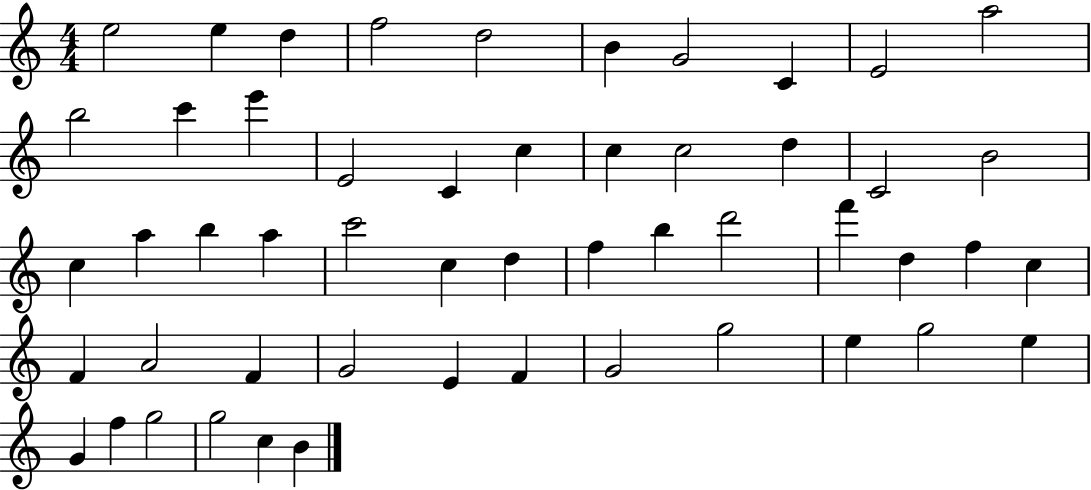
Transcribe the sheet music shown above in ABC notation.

X:1
T:
M:4/4
L:1/8
K:C
e4 e2 d2 | f4 d4 | B2 G4 C2 | E4 a4 |
b4 c'2 e'2 | E4 C2 c2 | c2 c4 d2 | C4 B4 |
c2 a2 b2 a2 | c'4 c2 d2 | f2 b2 d'4 | f'2 d2 f2 c2 |
F2 A4 F2 | G4 E2 F2 | G4 g4 | e2 g4 e2 |
G2 f2 g4 | g4 c2 B2 |]